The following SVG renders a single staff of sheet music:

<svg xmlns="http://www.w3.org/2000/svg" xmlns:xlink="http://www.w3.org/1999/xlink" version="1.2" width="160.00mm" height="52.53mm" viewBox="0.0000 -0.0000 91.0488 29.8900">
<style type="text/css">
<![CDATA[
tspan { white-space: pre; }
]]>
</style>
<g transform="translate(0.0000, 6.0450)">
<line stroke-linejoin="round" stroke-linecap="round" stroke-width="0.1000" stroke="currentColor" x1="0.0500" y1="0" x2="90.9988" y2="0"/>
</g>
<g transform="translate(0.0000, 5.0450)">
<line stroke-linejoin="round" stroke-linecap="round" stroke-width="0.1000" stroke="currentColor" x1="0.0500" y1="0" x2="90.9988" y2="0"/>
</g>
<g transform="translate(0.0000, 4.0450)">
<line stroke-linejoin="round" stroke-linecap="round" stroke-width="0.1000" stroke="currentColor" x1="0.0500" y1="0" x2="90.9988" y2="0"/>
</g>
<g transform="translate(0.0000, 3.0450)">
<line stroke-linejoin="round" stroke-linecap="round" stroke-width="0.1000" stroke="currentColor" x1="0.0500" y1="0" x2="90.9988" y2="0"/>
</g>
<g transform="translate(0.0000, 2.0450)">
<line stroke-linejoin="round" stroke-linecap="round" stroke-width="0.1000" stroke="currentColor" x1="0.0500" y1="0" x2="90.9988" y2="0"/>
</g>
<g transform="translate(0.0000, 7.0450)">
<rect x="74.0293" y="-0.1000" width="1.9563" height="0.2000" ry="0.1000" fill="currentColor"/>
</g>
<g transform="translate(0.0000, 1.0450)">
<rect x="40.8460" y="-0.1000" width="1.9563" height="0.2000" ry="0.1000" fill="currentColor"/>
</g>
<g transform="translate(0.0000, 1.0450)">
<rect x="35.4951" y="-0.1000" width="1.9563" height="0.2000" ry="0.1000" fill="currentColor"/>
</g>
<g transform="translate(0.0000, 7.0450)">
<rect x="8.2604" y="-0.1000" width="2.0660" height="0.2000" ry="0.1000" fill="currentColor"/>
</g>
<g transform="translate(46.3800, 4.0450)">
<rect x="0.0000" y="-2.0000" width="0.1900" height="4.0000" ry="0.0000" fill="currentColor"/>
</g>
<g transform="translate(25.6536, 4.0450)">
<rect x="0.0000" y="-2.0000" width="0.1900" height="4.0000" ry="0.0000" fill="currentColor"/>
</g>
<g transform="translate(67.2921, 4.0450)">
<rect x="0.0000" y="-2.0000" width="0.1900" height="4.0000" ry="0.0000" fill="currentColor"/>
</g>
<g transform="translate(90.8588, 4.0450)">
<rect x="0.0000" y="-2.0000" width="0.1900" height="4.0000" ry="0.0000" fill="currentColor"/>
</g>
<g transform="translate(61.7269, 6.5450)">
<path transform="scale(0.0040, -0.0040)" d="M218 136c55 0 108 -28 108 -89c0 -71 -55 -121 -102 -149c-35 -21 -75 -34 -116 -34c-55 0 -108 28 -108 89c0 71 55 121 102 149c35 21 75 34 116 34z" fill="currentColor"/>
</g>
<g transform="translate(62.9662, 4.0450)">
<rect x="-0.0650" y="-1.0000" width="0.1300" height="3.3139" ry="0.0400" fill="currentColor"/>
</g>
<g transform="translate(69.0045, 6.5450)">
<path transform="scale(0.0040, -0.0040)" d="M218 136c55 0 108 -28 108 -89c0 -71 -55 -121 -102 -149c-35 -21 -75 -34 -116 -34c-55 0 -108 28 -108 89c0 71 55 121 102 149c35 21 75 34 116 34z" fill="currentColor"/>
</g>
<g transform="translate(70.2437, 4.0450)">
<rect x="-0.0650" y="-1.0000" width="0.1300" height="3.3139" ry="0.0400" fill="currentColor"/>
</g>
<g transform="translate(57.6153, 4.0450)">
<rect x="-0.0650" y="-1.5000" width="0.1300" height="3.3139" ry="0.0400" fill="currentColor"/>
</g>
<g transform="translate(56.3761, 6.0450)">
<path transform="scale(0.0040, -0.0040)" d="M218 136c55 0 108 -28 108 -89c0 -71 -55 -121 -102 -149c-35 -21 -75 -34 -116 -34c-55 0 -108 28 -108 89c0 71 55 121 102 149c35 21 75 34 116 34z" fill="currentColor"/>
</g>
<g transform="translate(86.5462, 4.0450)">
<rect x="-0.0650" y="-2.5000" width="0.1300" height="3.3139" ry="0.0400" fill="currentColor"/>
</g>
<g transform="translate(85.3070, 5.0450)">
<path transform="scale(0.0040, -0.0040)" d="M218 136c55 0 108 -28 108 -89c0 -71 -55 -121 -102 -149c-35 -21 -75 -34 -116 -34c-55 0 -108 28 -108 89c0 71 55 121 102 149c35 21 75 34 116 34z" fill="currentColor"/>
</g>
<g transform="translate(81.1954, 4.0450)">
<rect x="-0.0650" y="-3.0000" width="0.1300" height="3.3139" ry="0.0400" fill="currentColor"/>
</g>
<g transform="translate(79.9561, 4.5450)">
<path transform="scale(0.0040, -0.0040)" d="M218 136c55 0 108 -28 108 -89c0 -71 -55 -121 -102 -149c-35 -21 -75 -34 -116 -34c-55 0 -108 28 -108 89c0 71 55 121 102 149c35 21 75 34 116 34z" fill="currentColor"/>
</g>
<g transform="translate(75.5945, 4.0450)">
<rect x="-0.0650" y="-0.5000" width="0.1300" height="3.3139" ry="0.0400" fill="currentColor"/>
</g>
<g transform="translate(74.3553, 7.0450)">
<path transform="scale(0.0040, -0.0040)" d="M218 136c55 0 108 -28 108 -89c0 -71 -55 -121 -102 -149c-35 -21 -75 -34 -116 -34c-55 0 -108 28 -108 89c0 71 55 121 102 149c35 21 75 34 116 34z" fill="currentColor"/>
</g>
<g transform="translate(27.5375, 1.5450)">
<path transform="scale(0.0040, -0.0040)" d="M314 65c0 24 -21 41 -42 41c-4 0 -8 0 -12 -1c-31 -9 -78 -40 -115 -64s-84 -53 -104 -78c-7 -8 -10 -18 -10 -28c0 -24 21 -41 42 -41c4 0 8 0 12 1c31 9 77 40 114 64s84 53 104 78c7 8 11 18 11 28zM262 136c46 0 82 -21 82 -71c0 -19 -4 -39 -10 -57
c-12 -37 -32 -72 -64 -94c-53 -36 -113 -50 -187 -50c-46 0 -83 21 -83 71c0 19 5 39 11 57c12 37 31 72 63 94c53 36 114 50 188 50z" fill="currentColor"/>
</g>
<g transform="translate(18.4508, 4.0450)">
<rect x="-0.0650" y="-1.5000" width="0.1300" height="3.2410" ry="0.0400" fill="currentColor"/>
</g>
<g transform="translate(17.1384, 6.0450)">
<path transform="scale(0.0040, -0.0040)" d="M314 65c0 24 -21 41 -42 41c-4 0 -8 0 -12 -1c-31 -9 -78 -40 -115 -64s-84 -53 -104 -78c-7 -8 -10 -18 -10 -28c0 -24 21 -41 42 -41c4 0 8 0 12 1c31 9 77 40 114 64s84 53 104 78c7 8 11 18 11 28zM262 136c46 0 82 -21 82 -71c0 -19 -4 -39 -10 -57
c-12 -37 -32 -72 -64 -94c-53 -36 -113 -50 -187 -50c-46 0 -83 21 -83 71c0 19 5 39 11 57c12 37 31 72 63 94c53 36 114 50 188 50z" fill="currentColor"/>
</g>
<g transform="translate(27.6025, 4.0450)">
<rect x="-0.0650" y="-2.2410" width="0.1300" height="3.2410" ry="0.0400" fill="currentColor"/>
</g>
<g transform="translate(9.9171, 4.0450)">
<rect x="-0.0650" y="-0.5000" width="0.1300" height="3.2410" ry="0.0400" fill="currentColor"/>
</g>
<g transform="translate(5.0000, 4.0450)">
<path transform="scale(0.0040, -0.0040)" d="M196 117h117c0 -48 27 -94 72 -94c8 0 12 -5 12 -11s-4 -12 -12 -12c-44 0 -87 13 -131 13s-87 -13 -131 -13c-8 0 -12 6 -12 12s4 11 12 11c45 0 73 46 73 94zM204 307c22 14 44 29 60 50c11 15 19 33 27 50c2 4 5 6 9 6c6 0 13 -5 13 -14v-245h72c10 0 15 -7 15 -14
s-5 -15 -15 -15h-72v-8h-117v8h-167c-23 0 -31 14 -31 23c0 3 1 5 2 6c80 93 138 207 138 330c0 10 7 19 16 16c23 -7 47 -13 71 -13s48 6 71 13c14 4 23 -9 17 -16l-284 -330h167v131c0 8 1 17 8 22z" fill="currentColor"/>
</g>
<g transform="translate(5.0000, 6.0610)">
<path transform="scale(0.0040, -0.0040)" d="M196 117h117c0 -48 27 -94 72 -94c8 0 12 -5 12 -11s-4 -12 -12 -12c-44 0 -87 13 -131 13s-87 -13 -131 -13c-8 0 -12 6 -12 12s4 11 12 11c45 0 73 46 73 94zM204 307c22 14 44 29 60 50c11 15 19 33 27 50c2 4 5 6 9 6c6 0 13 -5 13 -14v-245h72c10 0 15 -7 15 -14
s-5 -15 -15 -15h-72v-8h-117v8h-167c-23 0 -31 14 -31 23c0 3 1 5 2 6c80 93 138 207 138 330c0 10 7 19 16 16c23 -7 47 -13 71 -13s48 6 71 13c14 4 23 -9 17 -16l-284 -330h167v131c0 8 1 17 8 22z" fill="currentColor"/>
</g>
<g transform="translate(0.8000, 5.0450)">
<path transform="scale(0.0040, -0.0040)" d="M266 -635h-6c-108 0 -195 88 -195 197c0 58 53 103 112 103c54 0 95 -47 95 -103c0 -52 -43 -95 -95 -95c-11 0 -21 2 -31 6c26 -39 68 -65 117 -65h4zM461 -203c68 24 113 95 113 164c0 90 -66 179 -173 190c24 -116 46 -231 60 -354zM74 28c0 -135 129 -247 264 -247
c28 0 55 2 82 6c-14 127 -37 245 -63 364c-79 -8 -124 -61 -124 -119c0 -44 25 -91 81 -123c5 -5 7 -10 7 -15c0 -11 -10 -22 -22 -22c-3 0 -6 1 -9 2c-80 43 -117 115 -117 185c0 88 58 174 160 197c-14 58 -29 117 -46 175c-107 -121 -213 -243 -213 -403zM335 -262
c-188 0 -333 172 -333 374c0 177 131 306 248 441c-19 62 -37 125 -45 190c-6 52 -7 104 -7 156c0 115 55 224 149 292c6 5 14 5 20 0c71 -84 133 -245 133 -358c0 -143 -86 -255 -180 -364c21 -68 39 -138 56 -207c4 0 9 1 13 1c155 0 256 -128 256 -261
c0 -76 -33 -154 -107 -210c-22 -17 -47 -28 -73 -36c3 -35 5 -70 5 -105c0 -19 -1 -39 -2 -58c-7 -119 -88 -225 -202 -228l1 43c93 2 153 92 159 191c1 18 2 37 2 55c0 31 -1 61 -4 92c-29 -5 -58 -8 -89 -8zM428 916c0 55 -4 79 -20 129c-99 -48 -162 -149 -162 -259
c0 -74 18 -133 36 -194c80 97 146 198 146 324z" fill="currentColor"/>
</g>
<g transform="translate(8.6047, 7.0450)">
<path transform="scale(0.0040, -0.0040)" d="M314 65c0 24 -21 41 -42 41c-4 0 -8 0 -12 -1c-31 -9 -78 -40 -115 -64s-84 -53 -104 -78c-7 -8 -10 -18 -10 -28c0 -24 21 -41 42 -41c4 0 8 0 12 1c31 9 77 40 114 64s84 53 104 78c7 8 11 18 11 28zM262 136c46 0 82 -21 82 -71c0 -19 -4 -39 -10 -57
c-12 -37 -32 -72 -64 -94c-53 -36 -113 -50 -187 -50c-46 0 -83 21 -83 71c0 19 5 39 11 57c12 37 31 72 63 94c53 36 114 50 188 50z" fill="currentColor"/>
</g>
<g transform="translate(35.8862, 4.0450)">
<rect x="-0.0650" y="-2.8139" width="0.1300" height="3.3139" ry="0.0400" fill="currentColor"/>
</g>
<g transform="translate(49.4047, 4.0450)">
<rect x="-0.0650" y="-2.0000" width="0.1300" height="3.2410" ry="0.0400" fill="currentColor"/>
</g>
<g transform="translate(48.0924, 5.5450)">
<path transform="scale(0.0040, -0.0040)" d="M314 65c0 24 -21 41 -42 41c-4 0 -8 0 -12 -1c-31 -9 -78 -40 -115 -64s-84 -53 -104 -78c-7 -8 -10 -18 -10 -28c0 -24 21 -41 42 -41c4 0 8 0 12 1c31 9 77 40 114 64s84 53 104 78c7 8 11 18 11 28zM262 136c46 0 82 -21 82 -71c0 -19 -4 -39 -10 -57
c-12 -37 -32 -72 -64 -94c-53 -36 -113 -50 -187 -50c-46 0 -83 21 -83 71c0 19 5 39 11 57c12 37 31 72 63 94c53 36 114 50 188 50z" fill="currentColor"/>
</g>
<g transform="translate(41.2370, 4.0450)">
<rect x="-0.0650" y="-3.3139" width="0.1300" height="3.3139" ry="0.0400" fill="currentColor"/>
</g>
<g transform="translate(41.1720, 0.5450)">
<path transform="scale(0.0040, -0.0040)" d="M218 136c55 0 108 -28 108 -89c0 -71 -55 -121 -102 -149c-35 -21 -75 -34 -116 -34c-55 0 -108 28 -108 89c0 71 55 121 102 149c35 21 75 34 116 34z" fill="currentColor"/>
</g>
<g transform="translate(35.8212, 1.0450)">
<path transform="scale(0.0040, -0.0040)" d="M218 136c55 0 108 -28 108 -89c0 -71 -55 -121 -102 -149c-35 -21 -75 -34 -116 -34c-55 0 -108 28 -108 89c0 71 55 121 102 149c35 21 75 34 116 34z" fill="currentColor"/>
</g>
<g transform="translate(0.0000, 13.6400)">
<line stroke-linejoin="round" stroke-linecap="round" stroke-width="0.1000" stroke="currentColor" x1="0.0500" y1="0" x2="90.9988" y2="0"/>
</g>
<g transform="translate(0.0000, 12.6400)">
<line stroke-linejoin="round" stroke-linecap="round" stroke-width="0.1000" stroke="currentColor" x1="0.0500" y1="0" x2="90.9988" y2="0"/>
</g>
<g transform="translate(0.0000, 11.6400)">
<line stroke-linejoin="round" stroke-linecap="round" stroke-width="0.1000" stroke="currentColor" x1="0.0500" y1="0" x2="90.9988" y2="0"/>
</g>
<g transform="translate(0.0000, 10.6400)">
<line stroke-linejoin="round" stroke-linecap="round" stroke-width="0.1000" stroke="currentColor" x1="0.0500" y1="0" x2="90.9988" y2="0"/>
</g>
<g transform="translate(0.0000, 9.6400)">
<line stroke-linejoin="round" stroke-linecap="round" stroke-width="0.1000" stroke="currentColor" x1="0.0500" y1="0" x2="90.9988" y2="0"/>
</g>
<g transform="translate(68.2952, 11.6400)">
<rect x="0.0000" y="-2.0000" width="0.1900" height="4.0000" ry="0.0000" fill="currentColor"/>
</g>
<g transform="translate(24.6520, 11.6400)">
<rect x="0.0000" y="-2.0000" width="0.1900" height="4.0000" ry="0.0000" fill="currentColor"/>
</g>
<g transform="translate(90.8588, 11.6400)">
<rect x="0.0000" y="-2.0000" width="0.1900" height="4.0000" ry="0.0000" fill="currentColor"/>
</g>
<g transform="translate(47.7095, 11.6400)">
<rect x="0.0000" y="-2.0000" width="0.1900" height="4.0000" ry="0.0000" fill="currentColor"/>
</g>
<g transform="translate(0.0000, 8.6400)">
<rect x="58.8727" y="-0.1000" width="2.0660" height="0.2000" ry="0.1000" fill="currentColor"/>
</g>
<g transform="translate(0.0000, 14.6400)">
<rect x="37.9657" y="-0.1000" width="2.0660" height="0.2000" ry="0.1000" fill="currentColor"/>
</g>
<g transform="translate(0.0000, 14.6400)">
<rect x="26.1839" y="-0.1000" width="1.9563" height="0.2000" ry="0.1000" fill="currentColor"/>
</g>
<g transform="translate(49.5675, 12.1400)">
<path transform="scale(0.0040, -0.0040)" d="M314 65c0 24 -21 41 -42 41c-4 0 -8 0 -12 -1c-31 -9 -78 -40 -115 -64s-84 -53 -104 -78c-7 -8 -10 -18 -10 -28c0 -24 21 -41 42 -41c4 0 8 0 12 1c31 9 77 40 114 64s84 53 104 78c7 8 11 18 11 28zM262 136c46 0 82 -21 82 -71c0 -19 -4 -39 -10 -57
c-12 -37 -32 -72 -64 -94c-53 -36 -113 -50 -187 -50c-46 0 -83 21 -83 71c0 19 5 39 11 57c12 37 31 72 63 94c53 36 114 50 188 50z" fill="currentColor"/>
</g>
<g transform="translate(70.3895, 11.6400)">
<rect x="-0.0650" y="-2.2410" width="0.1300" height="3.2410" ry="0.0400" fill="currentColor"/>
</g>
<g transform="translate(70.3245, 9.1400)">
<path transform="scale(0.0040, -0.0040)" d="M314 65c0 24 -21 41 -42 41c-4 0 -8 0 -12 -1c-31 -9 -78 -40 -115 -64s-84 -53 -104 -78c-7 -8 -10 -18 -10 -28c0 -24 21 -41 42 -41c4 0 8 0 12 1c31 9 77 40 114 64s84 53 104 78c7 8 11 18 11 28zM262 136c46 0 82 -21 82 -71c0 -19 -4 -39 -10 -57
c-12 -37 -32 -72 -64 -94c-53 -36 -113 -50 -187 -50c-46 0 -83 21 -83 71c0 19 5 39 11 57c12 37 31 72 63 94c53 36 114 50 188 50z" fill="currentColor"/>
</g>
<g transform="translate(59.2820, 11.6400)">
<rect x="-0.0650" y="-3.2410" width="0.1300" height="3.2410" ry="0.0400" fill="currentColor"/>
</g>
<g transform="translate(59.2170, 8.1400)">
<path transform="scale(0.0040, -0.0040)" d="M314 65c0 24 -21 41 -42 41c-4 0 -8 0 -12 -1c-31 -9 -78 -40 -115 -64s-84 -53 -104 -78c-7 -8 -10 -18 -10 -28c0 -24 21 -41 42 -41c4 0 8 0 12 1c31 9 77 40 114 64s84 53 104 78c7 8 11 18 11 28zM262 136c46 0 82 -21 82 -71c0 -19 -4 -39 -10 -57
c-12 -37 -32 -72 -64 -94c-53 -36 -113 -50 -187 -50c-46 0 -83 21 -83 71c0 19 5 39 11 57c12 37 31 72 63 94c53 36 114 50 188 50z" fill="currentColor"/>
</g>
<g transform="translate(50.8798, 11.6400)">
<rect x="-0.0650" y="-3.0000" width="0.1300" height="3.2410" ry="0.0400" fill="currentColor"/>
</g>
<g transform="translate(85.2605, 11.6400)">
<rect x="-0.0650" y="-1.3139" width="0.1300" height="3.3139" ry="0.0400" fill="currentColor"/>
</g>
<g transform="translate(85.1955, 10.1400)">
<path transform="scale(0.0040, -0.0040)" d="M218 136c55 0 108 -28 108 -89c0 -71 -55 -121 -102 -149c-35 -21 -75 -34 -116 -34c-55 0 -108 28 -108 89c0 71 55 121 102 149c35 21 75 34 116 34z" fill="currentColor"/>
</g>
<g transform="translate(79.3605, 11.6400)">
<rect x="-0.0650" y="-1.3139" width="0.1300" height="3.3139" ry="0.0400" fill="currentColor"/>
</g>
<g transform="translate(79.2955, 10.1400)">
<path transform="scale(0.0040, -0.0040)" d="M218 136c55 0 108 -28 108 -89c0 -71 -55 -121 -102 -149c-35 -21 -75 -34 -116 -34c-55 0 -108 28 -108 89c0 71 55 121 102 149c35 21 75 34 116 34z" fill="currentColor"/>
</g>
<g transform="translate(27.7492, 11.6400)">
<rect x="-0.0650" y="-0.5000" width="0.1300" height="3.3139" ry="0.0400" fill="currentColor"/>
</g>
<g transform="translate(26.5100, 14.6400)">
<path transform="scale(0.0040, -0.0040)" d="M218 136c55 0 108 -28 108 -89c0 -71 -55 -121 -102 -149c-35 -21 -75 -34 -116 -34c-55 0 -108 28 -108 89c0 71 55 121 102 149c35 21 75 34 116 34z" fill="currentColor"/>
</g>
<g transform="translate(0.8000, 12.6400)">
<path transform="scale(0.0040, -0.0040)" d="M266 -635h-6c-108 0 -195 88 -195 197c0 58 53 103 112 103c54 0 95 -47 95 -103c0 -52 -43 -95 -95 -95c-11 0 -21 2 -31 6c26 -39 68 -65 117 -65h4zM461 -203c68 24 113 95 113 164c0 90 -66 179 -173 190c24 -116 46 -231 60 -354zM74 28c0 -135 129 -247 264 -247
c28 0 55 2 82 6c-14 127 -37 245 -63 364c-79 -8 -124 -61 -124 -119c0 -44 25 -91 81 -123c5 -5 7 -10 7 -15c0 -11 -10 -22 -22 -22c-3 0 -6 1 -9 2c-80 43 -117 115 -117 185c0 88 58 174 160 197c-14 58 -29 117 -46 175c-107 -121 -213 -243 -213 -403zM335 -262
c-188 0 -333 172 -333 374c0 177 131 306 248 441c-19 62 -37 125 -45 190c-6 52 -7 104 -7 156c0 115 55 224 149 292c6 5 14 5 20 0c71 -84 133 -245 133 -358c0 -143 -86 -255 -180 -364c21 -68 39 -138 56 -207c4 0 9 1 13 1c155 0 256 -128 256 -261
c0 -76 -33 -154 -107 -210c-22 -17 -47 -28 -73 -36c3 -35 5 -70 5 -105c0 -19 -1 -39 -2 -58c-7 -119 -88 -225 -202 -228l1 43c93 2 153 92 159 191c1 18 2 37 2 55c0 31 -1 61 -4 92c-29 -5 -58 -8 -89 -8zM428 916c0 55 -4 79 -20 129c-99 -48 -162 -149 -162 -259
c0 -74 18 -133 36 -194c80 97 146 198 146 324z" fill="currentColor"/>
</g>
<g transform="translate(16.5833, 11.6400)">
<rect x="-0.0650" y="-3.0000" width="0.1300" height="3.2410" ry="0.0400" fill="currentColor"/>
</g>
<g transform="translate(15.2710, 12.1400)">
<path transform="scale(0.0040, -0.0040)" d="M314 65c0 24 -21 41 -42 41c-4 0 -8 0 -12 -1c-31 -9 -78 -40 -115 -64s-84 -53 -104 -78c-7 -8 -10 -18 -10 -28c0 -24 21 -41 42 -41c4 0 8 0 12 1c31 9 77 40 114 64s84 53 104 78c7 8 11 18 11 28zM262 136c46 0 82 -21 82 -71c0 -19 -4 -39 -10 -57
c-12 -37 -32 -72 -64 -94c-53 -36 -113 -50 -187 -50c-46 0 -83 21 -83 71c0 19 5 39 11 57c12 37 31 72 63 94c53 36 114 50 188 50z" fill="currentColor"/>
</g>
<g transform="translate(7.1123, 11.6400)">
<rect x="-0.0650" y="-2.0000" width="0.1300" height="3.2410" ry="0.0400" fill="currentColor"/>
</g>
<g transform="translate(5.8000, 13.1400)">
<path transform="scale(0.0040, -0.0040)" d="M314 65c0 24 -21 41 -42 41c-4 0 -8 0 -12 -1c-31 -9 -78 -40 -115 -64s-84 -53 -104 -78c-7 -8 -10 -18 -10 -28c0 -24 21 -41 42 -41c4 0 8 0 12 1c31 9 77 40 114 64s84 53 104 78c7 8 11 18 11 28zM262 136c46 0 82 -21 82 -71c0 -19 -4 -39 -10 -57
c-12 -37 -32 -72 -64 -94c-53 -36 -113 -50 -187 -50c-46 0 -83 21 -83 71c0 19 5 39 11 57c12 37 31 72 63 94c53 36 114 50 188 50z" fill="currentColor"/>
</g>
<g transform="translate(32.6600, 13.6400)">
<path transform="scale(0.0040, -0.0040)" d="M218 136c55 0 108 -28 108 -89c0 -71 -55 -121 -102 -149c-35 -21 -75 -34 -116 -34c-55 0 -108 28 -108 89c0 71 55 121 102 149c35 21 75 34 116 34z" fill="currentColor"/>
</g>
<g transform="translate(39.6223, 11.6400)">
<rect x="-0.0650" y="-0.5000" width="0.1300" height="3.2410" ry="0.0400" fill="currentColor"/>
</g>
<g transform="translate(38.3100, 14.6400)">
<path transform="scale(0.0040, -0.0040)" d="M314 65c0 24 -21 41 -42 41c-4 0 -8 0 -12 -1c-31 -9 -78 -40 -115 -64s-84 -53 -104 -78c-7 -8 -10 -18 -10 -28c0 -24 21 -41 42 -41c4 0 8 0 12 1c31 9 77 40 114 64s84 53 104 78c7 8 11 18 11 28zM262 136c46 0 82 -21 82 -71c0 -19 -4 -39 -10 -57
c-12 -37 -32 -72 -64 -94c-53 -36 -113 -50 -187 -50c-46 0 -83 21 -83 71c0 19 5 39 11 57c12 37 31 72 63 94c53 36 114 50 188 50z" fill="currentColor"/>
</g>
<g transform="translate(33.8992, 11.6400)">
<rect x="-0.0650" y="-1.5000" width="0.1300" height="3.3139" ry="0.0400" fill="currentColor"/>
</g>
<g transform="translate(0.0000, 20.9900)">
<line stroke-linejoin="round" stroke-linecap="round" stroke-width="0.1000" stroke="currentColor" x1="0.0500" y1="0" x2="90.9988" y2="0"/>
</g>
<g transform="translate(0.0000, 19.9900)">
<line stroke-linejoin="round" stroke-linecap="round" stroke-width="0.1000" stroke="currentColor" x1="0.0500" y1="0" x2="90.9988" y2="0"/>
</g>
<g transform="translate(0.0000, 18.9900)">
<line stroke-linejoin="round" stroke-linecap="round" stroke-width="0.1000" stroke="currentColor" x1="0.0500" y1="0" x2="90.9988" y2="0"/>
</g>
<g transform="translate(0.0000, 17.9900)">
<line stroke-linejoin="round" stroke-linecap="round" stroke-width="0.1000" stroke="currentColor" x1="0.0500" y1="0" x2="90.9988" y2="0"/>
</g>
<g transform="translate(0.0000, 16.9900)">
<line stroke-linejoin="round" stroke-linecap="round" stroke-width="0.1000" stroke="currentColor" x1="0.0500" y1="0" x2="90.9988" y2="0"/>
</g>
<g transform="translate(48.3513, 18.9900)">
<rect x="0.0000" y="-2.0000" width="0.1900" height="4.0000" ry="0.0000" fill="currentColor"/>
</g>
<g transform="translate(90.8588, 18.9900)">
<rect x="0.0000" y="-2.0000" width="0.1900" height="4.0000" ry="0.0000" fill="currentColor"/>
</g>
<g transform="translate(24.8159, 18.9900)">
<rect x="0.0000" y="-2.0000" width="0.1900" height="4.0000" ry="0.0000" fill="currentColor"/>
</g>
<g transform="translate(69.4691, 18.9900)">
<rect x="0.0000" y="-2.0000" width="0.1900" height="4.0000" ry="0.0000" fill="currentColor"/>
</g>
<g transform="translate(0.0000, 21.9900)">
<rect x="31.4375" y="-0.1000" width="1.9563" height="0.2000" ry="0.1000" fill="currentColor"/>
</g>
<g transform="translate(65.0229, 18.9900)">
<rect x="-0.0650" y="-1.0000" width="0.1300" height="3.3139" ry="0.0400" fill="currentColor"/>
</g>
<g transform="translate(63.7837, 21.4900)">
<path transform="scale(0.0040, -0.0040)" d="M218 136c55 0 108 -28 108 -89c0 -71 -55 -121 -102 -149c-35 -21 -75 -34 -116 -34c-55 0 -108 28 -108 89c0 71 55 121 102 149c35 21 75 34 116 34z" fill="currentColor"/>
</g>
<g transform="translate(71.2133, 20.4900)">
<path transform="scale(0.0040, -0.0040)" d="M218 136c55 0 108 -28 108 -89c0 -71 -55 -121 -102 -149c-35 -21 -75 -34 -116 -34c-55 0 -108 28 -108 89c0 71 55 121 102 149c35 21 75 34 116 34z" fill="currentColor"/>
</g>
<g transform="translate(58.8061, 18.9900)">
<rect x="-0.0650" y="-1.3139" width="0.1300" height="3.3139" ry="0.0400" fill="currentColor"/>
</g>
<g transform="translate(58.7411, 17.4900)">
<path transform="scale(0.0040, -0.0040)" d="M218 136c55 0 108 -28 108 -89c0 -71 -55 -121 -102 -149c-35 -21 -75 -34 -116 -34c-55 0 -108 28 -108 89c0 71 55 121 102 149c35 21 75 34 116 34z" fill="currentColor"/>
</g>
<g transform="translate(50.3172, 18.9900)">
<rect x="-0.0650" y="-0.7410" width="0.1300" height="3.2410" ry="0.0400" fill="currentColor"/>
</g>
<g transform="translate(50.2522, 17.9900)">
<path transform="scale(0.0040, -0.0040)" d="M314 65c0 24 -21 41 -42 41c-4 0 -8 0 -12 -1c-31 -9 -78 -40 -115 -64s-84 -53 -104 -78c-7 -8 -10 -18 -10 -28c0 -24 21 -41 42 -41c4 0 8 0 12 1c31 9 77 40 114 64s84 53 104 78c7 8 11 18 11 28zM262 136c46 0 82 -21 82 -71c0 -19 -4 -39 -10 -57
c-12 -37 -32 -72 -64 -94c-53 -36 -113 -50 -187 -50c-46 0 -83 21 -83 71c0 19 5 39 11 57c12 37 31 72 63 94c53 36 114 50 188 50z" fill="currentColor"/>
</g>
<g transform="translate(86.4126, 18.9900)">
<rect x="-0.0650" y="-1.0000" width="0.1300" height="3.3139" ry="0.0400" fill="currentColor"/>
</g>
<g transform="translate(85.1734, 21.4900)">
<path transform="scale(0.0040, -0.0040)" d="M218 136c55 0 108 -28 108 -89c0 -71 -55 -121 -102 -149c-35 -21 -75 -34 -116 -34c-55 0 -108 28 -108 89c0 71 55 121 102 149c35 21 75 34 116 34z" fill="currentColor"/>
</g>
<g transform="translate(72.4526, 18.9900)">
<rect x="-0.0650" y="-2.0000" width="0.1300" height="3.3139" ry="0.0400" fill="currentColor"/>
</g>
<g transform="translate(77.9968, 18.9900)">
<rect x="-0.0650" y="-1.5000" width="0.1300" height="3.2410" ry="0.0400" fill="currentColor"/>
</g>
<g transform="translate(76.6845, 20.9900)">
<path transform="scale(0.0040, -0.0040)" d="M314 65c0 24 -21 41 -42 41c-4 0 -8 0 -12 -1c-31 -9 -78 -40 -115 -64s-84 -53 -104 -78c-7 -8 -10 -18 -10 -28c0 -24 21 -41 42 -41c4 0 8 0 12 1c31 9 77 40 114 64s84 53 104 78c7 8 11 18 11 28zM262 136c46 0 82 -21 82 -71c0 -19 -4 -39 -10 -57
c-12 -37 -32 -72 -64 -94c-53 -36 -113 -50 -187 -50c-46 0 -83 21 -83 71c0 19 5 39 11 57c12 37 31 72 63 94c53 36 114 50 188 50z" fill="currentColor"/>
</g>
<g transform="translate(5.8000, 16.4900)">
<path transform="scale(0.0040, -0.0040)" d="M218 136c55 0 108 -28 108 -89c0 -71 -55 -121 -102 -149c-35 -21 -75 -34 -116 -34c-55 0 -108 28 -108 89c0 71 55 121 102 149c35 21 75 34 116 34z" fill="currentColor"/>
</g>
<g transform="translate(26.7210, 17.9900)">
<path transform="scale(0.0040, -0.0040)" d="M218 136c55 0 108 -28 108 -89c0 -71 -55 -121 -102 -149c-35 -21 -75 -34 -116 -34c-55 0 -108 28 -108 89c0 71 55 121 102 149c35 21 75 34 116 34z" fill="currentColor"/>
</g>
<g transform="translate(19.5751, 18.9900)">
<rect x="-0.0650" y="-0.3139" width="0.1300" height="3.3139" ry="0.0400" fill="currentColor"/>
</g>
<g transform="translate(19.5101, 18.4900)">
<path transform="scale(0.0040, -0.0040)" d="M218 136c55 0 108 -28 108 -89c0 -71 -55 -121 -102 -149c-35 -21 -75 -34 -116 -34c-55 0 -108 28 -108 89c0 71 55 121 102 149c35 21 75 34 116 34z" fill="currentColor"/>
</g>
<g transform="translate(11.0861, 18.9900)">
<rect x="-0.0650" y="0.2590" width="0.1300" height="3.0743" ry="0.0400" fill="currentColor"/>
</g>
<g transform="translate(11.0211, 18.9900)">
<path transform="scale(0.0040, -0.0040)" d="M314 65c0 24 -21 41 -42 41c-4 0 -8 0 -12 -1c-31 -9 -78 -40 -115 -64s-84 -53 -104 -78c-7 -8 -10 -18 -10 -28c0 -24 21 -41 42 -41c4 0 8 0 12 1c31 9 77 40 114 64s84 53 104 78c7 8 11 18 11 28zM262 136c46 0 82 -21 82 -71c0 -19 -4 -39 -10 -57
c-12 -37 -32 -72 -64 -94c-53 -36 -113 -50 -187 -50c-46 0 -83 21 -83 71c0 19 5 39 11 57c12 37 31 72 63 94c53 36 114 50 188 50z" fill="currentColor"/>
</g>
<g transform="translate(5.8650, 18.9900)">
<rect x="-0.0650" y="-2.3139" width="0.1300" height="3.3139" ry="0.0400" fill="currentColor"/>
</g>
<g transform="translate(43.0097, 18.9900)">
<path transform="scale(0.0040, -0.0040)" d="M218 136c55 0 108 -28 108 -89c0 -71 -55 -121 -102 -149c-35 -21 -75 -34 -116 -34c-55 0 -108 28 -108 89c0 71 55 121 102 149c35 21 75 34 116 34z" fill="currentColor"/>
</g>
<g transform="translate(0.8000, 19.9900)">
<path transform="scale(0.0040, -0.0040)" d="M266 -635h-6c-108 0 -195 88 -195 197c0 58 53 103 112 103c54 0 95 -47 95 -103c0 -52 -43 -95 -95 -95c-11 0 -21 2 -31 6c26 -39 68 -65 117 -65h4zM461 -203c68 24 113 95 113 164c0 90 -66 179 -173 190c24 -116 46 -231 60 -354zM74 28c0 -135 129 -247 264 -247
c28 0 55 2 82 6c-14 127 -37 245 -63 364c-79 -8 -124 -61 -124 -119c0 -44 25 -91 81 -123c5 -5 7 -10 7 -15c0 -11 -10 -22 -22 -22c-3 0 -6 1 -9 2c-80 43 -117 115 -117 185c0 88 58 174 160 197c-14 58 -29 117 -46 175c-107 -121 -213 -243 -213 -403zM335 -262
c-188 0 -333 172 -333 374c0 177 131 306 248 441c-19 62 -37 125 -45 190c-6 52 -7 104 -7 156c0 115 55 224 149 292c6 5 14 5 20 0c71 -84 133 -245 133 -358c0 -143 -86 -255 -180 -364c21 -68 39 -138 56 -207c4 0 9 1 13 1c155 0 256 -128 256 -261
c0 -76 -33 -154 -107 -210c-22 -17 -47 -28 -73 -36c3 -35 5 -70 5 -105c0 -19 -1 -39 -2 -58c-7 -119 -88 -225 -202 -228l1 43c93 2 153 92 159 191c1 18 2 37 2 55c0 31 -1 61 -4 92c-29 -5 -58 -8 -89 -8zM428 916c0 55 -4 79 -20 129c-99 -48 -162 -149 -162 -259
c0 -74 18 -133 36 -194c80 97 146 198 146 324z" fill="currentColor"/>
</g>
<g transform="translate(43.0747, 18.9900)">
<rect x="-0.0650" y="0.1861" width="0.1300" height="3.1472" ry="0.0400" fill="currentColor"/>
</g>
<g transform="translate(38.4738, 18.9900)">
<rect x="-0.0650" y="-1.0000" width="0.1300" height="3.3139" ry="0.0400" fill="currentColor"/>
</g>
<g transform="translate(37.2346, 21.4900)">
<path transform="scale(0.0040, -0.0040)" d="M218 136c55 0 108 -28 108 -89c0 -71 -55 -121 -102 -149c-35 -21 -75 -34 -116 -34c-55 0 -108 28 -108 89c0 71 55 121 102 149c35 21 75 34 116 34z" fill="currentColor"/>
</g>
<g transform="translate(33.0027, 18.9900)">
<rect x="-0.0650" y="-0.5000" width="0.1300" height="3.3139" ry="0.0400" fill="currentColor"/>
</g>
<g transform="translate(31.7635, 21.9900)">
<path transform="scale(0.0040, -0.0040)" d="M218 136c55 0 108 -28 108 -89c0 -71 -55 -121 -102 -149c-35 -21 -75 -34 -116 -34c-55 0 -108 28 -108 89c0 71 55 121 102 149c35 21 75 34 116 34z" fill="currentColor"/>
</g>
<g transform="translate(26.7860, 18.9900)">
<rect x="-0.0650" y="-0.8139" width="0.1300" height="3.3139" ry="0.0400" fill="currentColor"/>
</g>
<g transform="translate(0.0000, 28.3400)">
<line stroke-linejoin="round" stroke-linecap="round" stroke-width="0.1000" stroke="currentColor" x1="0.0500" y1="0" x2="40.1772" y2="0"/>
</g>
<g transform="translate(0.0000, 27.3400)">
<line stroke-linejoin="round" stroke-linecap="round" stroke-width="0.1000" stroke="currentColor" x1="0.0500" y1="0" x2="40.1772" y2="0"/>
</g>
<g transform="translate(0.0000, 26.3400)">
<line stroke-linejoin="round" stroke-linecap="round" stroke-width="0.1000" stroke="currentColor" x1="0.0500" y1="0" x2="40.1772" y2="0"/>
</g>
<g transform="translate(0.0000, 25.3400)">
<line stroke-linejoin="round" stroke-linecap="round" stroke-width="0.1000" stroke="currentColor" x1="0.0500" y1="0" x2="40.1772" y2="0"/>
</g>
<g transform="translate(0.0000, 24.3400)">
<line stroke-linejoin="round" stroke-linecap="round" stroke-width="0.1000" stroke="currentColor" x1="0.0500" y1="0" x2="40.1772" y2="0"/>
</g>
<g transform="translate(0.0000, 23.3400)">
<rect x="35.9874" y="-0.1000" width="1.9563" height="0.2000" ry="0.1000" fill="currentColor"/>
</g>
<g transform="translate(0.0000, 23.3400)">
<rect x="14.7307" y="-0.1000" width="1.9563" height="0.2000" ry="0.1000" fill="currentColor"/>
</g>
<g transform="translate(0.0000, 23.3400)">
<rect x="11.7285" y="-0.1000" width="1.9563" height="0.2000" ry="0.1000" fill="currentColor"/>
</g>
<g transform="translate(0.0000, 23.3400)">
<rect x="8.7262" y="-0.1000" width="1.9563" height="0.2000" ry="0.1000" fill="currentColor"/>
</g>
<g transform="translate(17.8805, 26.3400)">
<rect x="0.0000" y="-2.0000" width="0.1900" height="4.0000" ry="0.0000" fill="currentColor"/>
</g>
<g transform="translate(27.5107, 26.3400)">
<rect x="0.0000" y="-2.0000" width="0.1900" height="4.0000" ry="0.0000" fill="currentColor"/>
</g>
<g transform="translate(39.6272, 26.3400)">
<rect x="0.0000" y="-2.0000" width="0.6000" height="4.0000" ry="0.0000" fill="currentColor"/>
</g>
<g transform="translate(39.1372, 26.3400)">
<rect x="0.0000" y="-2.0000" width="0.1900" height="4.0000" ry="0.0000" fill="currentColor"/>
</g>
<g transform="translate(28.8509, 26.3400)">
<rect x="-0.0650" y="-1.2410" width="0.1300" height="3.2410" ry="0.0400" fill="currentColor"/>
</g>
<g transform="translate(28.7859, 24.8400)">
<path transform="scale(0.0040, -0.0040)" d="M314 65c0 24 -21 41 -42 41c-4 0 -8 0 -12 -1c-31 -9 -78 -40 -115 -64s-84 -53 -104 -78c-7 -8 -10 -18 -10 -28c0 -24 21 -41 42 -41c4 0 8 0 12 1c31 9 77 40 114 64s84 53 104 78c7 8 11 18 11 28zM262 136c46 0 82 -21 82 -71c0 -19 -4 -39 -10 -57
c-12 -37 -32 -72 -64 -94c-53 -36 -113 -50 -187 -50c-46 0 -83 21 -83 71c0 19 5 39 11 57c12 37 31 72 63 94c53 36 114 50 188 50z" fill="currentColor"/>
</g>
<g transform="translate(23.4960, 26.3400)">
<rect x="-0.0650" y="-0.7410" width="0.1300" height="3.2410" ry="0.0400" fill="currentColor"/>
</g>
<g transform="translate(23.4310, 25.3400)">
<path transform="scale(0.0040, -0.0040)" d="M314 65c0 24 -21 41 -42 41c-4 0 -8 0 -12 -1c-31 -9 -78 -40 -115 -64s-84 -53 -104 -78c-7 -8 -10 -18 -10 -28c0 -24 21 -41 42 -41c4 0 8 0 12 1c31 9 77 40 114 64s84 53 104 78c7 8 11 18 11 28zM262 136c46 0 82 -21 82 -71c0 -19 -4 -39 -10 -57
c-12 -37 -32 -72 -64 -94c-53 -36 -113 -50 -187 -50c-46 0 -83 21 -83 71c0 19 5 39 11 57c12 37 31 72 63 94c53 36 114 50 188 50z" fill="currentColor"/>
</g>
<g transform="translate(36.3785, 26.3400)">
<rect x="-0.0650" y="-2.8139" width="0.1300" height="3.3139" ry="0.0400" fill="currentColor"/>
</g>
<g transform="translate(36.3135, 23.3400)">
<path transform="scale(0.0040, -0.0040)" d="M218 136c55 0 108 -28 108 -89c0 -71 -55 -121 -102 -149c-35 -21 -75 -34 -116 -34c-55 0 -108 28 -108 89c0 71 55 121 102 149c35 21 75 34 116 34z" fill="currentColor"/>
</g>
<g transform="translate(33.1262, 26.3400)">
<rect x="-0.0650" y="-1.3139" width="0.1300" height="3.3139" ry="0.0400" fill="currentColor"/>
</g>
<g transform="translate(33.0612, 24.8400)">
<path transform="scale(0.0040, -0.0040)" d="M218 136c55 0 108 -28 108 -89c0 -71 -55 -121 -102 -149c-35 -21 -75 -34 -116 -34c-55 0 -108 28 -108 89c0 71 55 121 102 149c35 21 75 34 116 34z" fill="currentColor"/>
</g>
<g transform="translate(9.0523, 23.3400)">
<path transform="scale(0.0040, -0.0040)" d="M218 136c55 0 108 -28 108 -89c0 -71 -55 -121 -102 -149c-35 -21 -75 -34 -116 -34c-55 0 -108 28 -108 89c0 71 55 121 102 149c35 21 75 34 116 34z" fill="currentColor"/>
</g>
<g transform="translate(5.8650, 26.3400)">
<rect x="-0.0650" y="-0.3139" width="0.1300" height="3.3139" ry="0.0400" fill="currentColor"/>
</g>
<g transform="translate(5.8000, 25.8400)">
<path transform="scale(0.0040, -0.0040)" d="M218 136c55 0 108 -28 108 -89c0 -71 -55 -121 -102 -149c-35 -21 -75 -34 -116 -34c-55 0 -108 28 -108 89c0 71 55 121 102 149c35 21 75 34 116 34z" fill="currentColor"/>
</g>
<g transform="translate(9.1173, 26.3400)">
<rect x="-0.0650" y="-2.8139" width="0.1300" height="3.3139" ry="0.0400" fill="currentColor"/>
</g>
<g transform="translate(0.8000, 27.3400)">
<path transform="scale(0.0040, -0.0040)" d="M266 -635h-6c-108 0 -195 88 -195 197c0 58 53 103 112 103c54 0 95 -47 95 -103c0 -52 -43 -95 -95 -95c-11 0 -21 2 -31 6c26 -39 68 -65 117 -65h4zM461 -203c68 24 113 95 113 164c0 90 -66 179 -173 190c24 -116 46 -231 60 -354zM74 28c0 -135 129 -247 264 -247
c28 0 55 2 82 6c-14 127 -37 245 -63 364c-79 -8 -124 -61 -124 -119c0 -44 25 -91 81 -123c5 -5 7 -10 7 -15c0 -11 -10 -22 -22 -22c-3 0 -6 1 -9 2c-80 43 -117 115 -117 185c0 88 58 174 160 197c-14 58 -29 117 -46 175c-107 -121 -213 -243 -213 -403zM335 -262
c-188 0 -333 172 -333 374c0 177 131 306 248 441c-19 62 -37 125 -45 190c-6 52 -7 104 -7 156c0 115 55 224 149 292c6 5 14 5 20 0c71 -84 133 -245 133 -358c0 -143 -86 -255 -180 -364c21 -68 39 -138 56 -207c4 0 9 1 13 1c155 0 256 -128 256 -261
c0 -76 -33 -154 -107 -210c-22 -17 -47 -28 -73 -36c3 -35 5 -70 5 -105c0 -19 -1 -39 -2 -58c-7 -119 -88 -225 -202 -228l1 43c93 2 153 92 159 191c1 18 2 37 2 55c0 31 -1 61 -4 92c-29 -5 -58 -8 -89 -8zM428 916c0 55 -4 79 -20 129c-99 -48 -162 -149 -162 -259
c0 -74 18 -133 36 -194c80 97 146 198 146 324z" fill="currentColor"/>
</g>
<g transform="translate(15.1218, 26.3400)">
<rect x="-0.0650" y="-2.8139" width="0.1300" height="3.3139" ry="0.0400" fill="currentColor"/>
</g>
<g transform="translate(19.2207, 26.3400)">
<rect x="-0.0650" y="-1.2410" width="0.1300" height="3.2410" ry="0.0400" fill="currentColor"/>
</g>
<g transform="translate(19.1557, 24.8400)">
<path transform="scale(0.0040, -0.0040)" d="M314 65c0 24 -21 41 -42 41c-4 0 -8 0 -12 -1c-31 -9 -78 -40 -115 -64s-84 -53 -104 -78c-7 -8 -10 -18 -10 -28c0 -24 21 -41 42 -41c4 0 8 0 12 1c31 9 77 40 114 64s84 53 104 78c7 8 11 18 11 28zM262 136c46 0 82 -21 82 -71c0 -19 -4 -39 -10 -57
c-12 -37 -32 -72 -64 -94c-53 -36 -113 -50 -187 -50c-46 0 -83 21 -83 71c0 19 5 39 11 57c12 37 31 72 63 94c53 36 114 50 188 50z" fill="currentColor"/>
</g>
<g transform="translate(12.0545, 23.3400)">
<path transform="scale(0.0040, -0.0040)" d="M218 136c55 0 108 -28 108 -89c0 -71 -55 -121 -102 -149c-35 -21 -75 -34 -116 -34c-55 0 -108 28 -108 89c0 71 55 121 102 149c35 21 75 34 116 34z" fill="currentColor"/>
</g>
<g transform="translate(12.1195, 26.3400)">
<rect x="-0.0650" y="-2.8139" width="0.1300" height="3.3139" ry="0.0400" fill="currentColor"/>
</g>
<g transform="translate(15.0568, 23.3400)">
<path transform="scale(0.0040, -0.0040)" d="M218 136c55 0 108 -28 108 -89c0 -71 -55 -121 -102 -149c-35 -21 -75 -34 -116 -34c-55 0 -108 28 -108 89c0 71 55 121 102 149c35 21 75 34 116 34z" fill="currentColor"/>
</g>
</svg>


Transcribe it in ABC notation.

X:1
T:
M:4/4
L:1/8
K:C
C4 E4 | g4 a2 b2 | F4 E2 D2 | D2 C2 A2 G2 |
F4 A4 | C2 E2 C4 | A4 b4 | g4 e2 e2 |
g2 B4 c2 | d2 C2 D2 B2 | d4 e2 D2 | F2 E4 D2 |
c2 a2 a2 a2 | e4 d4 | e4 e2 a2 |]